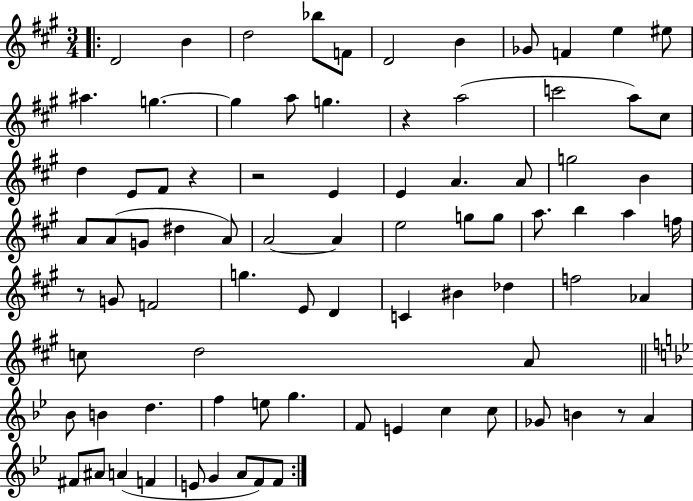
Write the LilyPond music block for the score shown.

{
  \clef treble
  \numericTimeSignature
  \time 3/4
  \key a \major
  \repeat volta 2 { \bar ".|:" d'2 b'4 | d''2 bes''8 f'8 | d'2 b'4 | ges'8 f'4 e''4 eis''8 | \break ais''4. g''4.~ | g''4 a''8 g''4. | r4 a''2( | c'''2 a''8) cis''8 | \break d''4 e'8 fis'8 r4 | r2 e'4 | e'4 a'4. a'8 | g''2 b'4 | \break a'8 a'8( g'8 dis''4 a'8) | a'2~ a'4 | e''2 g''8 g''8 | a''8. b''4 a''4 f''16 | \break r8 g'8 f'2 | g''4. e'8 d'4 | c'4 bis'4 des''4 | f''2 aes'4 | \break c''8 d''2 a'8 | \bar "||" \break \key g \minor bes'8 b'4 d''4. | f''4 e''8 g''4. | f'8 e'4 c''4 c''8 | ges'8 b'4 r8 a'4 | \break fis'8 ais'8 a'4( f'4 | e'8 g'4 a'8 f'8) f'8 | }
}